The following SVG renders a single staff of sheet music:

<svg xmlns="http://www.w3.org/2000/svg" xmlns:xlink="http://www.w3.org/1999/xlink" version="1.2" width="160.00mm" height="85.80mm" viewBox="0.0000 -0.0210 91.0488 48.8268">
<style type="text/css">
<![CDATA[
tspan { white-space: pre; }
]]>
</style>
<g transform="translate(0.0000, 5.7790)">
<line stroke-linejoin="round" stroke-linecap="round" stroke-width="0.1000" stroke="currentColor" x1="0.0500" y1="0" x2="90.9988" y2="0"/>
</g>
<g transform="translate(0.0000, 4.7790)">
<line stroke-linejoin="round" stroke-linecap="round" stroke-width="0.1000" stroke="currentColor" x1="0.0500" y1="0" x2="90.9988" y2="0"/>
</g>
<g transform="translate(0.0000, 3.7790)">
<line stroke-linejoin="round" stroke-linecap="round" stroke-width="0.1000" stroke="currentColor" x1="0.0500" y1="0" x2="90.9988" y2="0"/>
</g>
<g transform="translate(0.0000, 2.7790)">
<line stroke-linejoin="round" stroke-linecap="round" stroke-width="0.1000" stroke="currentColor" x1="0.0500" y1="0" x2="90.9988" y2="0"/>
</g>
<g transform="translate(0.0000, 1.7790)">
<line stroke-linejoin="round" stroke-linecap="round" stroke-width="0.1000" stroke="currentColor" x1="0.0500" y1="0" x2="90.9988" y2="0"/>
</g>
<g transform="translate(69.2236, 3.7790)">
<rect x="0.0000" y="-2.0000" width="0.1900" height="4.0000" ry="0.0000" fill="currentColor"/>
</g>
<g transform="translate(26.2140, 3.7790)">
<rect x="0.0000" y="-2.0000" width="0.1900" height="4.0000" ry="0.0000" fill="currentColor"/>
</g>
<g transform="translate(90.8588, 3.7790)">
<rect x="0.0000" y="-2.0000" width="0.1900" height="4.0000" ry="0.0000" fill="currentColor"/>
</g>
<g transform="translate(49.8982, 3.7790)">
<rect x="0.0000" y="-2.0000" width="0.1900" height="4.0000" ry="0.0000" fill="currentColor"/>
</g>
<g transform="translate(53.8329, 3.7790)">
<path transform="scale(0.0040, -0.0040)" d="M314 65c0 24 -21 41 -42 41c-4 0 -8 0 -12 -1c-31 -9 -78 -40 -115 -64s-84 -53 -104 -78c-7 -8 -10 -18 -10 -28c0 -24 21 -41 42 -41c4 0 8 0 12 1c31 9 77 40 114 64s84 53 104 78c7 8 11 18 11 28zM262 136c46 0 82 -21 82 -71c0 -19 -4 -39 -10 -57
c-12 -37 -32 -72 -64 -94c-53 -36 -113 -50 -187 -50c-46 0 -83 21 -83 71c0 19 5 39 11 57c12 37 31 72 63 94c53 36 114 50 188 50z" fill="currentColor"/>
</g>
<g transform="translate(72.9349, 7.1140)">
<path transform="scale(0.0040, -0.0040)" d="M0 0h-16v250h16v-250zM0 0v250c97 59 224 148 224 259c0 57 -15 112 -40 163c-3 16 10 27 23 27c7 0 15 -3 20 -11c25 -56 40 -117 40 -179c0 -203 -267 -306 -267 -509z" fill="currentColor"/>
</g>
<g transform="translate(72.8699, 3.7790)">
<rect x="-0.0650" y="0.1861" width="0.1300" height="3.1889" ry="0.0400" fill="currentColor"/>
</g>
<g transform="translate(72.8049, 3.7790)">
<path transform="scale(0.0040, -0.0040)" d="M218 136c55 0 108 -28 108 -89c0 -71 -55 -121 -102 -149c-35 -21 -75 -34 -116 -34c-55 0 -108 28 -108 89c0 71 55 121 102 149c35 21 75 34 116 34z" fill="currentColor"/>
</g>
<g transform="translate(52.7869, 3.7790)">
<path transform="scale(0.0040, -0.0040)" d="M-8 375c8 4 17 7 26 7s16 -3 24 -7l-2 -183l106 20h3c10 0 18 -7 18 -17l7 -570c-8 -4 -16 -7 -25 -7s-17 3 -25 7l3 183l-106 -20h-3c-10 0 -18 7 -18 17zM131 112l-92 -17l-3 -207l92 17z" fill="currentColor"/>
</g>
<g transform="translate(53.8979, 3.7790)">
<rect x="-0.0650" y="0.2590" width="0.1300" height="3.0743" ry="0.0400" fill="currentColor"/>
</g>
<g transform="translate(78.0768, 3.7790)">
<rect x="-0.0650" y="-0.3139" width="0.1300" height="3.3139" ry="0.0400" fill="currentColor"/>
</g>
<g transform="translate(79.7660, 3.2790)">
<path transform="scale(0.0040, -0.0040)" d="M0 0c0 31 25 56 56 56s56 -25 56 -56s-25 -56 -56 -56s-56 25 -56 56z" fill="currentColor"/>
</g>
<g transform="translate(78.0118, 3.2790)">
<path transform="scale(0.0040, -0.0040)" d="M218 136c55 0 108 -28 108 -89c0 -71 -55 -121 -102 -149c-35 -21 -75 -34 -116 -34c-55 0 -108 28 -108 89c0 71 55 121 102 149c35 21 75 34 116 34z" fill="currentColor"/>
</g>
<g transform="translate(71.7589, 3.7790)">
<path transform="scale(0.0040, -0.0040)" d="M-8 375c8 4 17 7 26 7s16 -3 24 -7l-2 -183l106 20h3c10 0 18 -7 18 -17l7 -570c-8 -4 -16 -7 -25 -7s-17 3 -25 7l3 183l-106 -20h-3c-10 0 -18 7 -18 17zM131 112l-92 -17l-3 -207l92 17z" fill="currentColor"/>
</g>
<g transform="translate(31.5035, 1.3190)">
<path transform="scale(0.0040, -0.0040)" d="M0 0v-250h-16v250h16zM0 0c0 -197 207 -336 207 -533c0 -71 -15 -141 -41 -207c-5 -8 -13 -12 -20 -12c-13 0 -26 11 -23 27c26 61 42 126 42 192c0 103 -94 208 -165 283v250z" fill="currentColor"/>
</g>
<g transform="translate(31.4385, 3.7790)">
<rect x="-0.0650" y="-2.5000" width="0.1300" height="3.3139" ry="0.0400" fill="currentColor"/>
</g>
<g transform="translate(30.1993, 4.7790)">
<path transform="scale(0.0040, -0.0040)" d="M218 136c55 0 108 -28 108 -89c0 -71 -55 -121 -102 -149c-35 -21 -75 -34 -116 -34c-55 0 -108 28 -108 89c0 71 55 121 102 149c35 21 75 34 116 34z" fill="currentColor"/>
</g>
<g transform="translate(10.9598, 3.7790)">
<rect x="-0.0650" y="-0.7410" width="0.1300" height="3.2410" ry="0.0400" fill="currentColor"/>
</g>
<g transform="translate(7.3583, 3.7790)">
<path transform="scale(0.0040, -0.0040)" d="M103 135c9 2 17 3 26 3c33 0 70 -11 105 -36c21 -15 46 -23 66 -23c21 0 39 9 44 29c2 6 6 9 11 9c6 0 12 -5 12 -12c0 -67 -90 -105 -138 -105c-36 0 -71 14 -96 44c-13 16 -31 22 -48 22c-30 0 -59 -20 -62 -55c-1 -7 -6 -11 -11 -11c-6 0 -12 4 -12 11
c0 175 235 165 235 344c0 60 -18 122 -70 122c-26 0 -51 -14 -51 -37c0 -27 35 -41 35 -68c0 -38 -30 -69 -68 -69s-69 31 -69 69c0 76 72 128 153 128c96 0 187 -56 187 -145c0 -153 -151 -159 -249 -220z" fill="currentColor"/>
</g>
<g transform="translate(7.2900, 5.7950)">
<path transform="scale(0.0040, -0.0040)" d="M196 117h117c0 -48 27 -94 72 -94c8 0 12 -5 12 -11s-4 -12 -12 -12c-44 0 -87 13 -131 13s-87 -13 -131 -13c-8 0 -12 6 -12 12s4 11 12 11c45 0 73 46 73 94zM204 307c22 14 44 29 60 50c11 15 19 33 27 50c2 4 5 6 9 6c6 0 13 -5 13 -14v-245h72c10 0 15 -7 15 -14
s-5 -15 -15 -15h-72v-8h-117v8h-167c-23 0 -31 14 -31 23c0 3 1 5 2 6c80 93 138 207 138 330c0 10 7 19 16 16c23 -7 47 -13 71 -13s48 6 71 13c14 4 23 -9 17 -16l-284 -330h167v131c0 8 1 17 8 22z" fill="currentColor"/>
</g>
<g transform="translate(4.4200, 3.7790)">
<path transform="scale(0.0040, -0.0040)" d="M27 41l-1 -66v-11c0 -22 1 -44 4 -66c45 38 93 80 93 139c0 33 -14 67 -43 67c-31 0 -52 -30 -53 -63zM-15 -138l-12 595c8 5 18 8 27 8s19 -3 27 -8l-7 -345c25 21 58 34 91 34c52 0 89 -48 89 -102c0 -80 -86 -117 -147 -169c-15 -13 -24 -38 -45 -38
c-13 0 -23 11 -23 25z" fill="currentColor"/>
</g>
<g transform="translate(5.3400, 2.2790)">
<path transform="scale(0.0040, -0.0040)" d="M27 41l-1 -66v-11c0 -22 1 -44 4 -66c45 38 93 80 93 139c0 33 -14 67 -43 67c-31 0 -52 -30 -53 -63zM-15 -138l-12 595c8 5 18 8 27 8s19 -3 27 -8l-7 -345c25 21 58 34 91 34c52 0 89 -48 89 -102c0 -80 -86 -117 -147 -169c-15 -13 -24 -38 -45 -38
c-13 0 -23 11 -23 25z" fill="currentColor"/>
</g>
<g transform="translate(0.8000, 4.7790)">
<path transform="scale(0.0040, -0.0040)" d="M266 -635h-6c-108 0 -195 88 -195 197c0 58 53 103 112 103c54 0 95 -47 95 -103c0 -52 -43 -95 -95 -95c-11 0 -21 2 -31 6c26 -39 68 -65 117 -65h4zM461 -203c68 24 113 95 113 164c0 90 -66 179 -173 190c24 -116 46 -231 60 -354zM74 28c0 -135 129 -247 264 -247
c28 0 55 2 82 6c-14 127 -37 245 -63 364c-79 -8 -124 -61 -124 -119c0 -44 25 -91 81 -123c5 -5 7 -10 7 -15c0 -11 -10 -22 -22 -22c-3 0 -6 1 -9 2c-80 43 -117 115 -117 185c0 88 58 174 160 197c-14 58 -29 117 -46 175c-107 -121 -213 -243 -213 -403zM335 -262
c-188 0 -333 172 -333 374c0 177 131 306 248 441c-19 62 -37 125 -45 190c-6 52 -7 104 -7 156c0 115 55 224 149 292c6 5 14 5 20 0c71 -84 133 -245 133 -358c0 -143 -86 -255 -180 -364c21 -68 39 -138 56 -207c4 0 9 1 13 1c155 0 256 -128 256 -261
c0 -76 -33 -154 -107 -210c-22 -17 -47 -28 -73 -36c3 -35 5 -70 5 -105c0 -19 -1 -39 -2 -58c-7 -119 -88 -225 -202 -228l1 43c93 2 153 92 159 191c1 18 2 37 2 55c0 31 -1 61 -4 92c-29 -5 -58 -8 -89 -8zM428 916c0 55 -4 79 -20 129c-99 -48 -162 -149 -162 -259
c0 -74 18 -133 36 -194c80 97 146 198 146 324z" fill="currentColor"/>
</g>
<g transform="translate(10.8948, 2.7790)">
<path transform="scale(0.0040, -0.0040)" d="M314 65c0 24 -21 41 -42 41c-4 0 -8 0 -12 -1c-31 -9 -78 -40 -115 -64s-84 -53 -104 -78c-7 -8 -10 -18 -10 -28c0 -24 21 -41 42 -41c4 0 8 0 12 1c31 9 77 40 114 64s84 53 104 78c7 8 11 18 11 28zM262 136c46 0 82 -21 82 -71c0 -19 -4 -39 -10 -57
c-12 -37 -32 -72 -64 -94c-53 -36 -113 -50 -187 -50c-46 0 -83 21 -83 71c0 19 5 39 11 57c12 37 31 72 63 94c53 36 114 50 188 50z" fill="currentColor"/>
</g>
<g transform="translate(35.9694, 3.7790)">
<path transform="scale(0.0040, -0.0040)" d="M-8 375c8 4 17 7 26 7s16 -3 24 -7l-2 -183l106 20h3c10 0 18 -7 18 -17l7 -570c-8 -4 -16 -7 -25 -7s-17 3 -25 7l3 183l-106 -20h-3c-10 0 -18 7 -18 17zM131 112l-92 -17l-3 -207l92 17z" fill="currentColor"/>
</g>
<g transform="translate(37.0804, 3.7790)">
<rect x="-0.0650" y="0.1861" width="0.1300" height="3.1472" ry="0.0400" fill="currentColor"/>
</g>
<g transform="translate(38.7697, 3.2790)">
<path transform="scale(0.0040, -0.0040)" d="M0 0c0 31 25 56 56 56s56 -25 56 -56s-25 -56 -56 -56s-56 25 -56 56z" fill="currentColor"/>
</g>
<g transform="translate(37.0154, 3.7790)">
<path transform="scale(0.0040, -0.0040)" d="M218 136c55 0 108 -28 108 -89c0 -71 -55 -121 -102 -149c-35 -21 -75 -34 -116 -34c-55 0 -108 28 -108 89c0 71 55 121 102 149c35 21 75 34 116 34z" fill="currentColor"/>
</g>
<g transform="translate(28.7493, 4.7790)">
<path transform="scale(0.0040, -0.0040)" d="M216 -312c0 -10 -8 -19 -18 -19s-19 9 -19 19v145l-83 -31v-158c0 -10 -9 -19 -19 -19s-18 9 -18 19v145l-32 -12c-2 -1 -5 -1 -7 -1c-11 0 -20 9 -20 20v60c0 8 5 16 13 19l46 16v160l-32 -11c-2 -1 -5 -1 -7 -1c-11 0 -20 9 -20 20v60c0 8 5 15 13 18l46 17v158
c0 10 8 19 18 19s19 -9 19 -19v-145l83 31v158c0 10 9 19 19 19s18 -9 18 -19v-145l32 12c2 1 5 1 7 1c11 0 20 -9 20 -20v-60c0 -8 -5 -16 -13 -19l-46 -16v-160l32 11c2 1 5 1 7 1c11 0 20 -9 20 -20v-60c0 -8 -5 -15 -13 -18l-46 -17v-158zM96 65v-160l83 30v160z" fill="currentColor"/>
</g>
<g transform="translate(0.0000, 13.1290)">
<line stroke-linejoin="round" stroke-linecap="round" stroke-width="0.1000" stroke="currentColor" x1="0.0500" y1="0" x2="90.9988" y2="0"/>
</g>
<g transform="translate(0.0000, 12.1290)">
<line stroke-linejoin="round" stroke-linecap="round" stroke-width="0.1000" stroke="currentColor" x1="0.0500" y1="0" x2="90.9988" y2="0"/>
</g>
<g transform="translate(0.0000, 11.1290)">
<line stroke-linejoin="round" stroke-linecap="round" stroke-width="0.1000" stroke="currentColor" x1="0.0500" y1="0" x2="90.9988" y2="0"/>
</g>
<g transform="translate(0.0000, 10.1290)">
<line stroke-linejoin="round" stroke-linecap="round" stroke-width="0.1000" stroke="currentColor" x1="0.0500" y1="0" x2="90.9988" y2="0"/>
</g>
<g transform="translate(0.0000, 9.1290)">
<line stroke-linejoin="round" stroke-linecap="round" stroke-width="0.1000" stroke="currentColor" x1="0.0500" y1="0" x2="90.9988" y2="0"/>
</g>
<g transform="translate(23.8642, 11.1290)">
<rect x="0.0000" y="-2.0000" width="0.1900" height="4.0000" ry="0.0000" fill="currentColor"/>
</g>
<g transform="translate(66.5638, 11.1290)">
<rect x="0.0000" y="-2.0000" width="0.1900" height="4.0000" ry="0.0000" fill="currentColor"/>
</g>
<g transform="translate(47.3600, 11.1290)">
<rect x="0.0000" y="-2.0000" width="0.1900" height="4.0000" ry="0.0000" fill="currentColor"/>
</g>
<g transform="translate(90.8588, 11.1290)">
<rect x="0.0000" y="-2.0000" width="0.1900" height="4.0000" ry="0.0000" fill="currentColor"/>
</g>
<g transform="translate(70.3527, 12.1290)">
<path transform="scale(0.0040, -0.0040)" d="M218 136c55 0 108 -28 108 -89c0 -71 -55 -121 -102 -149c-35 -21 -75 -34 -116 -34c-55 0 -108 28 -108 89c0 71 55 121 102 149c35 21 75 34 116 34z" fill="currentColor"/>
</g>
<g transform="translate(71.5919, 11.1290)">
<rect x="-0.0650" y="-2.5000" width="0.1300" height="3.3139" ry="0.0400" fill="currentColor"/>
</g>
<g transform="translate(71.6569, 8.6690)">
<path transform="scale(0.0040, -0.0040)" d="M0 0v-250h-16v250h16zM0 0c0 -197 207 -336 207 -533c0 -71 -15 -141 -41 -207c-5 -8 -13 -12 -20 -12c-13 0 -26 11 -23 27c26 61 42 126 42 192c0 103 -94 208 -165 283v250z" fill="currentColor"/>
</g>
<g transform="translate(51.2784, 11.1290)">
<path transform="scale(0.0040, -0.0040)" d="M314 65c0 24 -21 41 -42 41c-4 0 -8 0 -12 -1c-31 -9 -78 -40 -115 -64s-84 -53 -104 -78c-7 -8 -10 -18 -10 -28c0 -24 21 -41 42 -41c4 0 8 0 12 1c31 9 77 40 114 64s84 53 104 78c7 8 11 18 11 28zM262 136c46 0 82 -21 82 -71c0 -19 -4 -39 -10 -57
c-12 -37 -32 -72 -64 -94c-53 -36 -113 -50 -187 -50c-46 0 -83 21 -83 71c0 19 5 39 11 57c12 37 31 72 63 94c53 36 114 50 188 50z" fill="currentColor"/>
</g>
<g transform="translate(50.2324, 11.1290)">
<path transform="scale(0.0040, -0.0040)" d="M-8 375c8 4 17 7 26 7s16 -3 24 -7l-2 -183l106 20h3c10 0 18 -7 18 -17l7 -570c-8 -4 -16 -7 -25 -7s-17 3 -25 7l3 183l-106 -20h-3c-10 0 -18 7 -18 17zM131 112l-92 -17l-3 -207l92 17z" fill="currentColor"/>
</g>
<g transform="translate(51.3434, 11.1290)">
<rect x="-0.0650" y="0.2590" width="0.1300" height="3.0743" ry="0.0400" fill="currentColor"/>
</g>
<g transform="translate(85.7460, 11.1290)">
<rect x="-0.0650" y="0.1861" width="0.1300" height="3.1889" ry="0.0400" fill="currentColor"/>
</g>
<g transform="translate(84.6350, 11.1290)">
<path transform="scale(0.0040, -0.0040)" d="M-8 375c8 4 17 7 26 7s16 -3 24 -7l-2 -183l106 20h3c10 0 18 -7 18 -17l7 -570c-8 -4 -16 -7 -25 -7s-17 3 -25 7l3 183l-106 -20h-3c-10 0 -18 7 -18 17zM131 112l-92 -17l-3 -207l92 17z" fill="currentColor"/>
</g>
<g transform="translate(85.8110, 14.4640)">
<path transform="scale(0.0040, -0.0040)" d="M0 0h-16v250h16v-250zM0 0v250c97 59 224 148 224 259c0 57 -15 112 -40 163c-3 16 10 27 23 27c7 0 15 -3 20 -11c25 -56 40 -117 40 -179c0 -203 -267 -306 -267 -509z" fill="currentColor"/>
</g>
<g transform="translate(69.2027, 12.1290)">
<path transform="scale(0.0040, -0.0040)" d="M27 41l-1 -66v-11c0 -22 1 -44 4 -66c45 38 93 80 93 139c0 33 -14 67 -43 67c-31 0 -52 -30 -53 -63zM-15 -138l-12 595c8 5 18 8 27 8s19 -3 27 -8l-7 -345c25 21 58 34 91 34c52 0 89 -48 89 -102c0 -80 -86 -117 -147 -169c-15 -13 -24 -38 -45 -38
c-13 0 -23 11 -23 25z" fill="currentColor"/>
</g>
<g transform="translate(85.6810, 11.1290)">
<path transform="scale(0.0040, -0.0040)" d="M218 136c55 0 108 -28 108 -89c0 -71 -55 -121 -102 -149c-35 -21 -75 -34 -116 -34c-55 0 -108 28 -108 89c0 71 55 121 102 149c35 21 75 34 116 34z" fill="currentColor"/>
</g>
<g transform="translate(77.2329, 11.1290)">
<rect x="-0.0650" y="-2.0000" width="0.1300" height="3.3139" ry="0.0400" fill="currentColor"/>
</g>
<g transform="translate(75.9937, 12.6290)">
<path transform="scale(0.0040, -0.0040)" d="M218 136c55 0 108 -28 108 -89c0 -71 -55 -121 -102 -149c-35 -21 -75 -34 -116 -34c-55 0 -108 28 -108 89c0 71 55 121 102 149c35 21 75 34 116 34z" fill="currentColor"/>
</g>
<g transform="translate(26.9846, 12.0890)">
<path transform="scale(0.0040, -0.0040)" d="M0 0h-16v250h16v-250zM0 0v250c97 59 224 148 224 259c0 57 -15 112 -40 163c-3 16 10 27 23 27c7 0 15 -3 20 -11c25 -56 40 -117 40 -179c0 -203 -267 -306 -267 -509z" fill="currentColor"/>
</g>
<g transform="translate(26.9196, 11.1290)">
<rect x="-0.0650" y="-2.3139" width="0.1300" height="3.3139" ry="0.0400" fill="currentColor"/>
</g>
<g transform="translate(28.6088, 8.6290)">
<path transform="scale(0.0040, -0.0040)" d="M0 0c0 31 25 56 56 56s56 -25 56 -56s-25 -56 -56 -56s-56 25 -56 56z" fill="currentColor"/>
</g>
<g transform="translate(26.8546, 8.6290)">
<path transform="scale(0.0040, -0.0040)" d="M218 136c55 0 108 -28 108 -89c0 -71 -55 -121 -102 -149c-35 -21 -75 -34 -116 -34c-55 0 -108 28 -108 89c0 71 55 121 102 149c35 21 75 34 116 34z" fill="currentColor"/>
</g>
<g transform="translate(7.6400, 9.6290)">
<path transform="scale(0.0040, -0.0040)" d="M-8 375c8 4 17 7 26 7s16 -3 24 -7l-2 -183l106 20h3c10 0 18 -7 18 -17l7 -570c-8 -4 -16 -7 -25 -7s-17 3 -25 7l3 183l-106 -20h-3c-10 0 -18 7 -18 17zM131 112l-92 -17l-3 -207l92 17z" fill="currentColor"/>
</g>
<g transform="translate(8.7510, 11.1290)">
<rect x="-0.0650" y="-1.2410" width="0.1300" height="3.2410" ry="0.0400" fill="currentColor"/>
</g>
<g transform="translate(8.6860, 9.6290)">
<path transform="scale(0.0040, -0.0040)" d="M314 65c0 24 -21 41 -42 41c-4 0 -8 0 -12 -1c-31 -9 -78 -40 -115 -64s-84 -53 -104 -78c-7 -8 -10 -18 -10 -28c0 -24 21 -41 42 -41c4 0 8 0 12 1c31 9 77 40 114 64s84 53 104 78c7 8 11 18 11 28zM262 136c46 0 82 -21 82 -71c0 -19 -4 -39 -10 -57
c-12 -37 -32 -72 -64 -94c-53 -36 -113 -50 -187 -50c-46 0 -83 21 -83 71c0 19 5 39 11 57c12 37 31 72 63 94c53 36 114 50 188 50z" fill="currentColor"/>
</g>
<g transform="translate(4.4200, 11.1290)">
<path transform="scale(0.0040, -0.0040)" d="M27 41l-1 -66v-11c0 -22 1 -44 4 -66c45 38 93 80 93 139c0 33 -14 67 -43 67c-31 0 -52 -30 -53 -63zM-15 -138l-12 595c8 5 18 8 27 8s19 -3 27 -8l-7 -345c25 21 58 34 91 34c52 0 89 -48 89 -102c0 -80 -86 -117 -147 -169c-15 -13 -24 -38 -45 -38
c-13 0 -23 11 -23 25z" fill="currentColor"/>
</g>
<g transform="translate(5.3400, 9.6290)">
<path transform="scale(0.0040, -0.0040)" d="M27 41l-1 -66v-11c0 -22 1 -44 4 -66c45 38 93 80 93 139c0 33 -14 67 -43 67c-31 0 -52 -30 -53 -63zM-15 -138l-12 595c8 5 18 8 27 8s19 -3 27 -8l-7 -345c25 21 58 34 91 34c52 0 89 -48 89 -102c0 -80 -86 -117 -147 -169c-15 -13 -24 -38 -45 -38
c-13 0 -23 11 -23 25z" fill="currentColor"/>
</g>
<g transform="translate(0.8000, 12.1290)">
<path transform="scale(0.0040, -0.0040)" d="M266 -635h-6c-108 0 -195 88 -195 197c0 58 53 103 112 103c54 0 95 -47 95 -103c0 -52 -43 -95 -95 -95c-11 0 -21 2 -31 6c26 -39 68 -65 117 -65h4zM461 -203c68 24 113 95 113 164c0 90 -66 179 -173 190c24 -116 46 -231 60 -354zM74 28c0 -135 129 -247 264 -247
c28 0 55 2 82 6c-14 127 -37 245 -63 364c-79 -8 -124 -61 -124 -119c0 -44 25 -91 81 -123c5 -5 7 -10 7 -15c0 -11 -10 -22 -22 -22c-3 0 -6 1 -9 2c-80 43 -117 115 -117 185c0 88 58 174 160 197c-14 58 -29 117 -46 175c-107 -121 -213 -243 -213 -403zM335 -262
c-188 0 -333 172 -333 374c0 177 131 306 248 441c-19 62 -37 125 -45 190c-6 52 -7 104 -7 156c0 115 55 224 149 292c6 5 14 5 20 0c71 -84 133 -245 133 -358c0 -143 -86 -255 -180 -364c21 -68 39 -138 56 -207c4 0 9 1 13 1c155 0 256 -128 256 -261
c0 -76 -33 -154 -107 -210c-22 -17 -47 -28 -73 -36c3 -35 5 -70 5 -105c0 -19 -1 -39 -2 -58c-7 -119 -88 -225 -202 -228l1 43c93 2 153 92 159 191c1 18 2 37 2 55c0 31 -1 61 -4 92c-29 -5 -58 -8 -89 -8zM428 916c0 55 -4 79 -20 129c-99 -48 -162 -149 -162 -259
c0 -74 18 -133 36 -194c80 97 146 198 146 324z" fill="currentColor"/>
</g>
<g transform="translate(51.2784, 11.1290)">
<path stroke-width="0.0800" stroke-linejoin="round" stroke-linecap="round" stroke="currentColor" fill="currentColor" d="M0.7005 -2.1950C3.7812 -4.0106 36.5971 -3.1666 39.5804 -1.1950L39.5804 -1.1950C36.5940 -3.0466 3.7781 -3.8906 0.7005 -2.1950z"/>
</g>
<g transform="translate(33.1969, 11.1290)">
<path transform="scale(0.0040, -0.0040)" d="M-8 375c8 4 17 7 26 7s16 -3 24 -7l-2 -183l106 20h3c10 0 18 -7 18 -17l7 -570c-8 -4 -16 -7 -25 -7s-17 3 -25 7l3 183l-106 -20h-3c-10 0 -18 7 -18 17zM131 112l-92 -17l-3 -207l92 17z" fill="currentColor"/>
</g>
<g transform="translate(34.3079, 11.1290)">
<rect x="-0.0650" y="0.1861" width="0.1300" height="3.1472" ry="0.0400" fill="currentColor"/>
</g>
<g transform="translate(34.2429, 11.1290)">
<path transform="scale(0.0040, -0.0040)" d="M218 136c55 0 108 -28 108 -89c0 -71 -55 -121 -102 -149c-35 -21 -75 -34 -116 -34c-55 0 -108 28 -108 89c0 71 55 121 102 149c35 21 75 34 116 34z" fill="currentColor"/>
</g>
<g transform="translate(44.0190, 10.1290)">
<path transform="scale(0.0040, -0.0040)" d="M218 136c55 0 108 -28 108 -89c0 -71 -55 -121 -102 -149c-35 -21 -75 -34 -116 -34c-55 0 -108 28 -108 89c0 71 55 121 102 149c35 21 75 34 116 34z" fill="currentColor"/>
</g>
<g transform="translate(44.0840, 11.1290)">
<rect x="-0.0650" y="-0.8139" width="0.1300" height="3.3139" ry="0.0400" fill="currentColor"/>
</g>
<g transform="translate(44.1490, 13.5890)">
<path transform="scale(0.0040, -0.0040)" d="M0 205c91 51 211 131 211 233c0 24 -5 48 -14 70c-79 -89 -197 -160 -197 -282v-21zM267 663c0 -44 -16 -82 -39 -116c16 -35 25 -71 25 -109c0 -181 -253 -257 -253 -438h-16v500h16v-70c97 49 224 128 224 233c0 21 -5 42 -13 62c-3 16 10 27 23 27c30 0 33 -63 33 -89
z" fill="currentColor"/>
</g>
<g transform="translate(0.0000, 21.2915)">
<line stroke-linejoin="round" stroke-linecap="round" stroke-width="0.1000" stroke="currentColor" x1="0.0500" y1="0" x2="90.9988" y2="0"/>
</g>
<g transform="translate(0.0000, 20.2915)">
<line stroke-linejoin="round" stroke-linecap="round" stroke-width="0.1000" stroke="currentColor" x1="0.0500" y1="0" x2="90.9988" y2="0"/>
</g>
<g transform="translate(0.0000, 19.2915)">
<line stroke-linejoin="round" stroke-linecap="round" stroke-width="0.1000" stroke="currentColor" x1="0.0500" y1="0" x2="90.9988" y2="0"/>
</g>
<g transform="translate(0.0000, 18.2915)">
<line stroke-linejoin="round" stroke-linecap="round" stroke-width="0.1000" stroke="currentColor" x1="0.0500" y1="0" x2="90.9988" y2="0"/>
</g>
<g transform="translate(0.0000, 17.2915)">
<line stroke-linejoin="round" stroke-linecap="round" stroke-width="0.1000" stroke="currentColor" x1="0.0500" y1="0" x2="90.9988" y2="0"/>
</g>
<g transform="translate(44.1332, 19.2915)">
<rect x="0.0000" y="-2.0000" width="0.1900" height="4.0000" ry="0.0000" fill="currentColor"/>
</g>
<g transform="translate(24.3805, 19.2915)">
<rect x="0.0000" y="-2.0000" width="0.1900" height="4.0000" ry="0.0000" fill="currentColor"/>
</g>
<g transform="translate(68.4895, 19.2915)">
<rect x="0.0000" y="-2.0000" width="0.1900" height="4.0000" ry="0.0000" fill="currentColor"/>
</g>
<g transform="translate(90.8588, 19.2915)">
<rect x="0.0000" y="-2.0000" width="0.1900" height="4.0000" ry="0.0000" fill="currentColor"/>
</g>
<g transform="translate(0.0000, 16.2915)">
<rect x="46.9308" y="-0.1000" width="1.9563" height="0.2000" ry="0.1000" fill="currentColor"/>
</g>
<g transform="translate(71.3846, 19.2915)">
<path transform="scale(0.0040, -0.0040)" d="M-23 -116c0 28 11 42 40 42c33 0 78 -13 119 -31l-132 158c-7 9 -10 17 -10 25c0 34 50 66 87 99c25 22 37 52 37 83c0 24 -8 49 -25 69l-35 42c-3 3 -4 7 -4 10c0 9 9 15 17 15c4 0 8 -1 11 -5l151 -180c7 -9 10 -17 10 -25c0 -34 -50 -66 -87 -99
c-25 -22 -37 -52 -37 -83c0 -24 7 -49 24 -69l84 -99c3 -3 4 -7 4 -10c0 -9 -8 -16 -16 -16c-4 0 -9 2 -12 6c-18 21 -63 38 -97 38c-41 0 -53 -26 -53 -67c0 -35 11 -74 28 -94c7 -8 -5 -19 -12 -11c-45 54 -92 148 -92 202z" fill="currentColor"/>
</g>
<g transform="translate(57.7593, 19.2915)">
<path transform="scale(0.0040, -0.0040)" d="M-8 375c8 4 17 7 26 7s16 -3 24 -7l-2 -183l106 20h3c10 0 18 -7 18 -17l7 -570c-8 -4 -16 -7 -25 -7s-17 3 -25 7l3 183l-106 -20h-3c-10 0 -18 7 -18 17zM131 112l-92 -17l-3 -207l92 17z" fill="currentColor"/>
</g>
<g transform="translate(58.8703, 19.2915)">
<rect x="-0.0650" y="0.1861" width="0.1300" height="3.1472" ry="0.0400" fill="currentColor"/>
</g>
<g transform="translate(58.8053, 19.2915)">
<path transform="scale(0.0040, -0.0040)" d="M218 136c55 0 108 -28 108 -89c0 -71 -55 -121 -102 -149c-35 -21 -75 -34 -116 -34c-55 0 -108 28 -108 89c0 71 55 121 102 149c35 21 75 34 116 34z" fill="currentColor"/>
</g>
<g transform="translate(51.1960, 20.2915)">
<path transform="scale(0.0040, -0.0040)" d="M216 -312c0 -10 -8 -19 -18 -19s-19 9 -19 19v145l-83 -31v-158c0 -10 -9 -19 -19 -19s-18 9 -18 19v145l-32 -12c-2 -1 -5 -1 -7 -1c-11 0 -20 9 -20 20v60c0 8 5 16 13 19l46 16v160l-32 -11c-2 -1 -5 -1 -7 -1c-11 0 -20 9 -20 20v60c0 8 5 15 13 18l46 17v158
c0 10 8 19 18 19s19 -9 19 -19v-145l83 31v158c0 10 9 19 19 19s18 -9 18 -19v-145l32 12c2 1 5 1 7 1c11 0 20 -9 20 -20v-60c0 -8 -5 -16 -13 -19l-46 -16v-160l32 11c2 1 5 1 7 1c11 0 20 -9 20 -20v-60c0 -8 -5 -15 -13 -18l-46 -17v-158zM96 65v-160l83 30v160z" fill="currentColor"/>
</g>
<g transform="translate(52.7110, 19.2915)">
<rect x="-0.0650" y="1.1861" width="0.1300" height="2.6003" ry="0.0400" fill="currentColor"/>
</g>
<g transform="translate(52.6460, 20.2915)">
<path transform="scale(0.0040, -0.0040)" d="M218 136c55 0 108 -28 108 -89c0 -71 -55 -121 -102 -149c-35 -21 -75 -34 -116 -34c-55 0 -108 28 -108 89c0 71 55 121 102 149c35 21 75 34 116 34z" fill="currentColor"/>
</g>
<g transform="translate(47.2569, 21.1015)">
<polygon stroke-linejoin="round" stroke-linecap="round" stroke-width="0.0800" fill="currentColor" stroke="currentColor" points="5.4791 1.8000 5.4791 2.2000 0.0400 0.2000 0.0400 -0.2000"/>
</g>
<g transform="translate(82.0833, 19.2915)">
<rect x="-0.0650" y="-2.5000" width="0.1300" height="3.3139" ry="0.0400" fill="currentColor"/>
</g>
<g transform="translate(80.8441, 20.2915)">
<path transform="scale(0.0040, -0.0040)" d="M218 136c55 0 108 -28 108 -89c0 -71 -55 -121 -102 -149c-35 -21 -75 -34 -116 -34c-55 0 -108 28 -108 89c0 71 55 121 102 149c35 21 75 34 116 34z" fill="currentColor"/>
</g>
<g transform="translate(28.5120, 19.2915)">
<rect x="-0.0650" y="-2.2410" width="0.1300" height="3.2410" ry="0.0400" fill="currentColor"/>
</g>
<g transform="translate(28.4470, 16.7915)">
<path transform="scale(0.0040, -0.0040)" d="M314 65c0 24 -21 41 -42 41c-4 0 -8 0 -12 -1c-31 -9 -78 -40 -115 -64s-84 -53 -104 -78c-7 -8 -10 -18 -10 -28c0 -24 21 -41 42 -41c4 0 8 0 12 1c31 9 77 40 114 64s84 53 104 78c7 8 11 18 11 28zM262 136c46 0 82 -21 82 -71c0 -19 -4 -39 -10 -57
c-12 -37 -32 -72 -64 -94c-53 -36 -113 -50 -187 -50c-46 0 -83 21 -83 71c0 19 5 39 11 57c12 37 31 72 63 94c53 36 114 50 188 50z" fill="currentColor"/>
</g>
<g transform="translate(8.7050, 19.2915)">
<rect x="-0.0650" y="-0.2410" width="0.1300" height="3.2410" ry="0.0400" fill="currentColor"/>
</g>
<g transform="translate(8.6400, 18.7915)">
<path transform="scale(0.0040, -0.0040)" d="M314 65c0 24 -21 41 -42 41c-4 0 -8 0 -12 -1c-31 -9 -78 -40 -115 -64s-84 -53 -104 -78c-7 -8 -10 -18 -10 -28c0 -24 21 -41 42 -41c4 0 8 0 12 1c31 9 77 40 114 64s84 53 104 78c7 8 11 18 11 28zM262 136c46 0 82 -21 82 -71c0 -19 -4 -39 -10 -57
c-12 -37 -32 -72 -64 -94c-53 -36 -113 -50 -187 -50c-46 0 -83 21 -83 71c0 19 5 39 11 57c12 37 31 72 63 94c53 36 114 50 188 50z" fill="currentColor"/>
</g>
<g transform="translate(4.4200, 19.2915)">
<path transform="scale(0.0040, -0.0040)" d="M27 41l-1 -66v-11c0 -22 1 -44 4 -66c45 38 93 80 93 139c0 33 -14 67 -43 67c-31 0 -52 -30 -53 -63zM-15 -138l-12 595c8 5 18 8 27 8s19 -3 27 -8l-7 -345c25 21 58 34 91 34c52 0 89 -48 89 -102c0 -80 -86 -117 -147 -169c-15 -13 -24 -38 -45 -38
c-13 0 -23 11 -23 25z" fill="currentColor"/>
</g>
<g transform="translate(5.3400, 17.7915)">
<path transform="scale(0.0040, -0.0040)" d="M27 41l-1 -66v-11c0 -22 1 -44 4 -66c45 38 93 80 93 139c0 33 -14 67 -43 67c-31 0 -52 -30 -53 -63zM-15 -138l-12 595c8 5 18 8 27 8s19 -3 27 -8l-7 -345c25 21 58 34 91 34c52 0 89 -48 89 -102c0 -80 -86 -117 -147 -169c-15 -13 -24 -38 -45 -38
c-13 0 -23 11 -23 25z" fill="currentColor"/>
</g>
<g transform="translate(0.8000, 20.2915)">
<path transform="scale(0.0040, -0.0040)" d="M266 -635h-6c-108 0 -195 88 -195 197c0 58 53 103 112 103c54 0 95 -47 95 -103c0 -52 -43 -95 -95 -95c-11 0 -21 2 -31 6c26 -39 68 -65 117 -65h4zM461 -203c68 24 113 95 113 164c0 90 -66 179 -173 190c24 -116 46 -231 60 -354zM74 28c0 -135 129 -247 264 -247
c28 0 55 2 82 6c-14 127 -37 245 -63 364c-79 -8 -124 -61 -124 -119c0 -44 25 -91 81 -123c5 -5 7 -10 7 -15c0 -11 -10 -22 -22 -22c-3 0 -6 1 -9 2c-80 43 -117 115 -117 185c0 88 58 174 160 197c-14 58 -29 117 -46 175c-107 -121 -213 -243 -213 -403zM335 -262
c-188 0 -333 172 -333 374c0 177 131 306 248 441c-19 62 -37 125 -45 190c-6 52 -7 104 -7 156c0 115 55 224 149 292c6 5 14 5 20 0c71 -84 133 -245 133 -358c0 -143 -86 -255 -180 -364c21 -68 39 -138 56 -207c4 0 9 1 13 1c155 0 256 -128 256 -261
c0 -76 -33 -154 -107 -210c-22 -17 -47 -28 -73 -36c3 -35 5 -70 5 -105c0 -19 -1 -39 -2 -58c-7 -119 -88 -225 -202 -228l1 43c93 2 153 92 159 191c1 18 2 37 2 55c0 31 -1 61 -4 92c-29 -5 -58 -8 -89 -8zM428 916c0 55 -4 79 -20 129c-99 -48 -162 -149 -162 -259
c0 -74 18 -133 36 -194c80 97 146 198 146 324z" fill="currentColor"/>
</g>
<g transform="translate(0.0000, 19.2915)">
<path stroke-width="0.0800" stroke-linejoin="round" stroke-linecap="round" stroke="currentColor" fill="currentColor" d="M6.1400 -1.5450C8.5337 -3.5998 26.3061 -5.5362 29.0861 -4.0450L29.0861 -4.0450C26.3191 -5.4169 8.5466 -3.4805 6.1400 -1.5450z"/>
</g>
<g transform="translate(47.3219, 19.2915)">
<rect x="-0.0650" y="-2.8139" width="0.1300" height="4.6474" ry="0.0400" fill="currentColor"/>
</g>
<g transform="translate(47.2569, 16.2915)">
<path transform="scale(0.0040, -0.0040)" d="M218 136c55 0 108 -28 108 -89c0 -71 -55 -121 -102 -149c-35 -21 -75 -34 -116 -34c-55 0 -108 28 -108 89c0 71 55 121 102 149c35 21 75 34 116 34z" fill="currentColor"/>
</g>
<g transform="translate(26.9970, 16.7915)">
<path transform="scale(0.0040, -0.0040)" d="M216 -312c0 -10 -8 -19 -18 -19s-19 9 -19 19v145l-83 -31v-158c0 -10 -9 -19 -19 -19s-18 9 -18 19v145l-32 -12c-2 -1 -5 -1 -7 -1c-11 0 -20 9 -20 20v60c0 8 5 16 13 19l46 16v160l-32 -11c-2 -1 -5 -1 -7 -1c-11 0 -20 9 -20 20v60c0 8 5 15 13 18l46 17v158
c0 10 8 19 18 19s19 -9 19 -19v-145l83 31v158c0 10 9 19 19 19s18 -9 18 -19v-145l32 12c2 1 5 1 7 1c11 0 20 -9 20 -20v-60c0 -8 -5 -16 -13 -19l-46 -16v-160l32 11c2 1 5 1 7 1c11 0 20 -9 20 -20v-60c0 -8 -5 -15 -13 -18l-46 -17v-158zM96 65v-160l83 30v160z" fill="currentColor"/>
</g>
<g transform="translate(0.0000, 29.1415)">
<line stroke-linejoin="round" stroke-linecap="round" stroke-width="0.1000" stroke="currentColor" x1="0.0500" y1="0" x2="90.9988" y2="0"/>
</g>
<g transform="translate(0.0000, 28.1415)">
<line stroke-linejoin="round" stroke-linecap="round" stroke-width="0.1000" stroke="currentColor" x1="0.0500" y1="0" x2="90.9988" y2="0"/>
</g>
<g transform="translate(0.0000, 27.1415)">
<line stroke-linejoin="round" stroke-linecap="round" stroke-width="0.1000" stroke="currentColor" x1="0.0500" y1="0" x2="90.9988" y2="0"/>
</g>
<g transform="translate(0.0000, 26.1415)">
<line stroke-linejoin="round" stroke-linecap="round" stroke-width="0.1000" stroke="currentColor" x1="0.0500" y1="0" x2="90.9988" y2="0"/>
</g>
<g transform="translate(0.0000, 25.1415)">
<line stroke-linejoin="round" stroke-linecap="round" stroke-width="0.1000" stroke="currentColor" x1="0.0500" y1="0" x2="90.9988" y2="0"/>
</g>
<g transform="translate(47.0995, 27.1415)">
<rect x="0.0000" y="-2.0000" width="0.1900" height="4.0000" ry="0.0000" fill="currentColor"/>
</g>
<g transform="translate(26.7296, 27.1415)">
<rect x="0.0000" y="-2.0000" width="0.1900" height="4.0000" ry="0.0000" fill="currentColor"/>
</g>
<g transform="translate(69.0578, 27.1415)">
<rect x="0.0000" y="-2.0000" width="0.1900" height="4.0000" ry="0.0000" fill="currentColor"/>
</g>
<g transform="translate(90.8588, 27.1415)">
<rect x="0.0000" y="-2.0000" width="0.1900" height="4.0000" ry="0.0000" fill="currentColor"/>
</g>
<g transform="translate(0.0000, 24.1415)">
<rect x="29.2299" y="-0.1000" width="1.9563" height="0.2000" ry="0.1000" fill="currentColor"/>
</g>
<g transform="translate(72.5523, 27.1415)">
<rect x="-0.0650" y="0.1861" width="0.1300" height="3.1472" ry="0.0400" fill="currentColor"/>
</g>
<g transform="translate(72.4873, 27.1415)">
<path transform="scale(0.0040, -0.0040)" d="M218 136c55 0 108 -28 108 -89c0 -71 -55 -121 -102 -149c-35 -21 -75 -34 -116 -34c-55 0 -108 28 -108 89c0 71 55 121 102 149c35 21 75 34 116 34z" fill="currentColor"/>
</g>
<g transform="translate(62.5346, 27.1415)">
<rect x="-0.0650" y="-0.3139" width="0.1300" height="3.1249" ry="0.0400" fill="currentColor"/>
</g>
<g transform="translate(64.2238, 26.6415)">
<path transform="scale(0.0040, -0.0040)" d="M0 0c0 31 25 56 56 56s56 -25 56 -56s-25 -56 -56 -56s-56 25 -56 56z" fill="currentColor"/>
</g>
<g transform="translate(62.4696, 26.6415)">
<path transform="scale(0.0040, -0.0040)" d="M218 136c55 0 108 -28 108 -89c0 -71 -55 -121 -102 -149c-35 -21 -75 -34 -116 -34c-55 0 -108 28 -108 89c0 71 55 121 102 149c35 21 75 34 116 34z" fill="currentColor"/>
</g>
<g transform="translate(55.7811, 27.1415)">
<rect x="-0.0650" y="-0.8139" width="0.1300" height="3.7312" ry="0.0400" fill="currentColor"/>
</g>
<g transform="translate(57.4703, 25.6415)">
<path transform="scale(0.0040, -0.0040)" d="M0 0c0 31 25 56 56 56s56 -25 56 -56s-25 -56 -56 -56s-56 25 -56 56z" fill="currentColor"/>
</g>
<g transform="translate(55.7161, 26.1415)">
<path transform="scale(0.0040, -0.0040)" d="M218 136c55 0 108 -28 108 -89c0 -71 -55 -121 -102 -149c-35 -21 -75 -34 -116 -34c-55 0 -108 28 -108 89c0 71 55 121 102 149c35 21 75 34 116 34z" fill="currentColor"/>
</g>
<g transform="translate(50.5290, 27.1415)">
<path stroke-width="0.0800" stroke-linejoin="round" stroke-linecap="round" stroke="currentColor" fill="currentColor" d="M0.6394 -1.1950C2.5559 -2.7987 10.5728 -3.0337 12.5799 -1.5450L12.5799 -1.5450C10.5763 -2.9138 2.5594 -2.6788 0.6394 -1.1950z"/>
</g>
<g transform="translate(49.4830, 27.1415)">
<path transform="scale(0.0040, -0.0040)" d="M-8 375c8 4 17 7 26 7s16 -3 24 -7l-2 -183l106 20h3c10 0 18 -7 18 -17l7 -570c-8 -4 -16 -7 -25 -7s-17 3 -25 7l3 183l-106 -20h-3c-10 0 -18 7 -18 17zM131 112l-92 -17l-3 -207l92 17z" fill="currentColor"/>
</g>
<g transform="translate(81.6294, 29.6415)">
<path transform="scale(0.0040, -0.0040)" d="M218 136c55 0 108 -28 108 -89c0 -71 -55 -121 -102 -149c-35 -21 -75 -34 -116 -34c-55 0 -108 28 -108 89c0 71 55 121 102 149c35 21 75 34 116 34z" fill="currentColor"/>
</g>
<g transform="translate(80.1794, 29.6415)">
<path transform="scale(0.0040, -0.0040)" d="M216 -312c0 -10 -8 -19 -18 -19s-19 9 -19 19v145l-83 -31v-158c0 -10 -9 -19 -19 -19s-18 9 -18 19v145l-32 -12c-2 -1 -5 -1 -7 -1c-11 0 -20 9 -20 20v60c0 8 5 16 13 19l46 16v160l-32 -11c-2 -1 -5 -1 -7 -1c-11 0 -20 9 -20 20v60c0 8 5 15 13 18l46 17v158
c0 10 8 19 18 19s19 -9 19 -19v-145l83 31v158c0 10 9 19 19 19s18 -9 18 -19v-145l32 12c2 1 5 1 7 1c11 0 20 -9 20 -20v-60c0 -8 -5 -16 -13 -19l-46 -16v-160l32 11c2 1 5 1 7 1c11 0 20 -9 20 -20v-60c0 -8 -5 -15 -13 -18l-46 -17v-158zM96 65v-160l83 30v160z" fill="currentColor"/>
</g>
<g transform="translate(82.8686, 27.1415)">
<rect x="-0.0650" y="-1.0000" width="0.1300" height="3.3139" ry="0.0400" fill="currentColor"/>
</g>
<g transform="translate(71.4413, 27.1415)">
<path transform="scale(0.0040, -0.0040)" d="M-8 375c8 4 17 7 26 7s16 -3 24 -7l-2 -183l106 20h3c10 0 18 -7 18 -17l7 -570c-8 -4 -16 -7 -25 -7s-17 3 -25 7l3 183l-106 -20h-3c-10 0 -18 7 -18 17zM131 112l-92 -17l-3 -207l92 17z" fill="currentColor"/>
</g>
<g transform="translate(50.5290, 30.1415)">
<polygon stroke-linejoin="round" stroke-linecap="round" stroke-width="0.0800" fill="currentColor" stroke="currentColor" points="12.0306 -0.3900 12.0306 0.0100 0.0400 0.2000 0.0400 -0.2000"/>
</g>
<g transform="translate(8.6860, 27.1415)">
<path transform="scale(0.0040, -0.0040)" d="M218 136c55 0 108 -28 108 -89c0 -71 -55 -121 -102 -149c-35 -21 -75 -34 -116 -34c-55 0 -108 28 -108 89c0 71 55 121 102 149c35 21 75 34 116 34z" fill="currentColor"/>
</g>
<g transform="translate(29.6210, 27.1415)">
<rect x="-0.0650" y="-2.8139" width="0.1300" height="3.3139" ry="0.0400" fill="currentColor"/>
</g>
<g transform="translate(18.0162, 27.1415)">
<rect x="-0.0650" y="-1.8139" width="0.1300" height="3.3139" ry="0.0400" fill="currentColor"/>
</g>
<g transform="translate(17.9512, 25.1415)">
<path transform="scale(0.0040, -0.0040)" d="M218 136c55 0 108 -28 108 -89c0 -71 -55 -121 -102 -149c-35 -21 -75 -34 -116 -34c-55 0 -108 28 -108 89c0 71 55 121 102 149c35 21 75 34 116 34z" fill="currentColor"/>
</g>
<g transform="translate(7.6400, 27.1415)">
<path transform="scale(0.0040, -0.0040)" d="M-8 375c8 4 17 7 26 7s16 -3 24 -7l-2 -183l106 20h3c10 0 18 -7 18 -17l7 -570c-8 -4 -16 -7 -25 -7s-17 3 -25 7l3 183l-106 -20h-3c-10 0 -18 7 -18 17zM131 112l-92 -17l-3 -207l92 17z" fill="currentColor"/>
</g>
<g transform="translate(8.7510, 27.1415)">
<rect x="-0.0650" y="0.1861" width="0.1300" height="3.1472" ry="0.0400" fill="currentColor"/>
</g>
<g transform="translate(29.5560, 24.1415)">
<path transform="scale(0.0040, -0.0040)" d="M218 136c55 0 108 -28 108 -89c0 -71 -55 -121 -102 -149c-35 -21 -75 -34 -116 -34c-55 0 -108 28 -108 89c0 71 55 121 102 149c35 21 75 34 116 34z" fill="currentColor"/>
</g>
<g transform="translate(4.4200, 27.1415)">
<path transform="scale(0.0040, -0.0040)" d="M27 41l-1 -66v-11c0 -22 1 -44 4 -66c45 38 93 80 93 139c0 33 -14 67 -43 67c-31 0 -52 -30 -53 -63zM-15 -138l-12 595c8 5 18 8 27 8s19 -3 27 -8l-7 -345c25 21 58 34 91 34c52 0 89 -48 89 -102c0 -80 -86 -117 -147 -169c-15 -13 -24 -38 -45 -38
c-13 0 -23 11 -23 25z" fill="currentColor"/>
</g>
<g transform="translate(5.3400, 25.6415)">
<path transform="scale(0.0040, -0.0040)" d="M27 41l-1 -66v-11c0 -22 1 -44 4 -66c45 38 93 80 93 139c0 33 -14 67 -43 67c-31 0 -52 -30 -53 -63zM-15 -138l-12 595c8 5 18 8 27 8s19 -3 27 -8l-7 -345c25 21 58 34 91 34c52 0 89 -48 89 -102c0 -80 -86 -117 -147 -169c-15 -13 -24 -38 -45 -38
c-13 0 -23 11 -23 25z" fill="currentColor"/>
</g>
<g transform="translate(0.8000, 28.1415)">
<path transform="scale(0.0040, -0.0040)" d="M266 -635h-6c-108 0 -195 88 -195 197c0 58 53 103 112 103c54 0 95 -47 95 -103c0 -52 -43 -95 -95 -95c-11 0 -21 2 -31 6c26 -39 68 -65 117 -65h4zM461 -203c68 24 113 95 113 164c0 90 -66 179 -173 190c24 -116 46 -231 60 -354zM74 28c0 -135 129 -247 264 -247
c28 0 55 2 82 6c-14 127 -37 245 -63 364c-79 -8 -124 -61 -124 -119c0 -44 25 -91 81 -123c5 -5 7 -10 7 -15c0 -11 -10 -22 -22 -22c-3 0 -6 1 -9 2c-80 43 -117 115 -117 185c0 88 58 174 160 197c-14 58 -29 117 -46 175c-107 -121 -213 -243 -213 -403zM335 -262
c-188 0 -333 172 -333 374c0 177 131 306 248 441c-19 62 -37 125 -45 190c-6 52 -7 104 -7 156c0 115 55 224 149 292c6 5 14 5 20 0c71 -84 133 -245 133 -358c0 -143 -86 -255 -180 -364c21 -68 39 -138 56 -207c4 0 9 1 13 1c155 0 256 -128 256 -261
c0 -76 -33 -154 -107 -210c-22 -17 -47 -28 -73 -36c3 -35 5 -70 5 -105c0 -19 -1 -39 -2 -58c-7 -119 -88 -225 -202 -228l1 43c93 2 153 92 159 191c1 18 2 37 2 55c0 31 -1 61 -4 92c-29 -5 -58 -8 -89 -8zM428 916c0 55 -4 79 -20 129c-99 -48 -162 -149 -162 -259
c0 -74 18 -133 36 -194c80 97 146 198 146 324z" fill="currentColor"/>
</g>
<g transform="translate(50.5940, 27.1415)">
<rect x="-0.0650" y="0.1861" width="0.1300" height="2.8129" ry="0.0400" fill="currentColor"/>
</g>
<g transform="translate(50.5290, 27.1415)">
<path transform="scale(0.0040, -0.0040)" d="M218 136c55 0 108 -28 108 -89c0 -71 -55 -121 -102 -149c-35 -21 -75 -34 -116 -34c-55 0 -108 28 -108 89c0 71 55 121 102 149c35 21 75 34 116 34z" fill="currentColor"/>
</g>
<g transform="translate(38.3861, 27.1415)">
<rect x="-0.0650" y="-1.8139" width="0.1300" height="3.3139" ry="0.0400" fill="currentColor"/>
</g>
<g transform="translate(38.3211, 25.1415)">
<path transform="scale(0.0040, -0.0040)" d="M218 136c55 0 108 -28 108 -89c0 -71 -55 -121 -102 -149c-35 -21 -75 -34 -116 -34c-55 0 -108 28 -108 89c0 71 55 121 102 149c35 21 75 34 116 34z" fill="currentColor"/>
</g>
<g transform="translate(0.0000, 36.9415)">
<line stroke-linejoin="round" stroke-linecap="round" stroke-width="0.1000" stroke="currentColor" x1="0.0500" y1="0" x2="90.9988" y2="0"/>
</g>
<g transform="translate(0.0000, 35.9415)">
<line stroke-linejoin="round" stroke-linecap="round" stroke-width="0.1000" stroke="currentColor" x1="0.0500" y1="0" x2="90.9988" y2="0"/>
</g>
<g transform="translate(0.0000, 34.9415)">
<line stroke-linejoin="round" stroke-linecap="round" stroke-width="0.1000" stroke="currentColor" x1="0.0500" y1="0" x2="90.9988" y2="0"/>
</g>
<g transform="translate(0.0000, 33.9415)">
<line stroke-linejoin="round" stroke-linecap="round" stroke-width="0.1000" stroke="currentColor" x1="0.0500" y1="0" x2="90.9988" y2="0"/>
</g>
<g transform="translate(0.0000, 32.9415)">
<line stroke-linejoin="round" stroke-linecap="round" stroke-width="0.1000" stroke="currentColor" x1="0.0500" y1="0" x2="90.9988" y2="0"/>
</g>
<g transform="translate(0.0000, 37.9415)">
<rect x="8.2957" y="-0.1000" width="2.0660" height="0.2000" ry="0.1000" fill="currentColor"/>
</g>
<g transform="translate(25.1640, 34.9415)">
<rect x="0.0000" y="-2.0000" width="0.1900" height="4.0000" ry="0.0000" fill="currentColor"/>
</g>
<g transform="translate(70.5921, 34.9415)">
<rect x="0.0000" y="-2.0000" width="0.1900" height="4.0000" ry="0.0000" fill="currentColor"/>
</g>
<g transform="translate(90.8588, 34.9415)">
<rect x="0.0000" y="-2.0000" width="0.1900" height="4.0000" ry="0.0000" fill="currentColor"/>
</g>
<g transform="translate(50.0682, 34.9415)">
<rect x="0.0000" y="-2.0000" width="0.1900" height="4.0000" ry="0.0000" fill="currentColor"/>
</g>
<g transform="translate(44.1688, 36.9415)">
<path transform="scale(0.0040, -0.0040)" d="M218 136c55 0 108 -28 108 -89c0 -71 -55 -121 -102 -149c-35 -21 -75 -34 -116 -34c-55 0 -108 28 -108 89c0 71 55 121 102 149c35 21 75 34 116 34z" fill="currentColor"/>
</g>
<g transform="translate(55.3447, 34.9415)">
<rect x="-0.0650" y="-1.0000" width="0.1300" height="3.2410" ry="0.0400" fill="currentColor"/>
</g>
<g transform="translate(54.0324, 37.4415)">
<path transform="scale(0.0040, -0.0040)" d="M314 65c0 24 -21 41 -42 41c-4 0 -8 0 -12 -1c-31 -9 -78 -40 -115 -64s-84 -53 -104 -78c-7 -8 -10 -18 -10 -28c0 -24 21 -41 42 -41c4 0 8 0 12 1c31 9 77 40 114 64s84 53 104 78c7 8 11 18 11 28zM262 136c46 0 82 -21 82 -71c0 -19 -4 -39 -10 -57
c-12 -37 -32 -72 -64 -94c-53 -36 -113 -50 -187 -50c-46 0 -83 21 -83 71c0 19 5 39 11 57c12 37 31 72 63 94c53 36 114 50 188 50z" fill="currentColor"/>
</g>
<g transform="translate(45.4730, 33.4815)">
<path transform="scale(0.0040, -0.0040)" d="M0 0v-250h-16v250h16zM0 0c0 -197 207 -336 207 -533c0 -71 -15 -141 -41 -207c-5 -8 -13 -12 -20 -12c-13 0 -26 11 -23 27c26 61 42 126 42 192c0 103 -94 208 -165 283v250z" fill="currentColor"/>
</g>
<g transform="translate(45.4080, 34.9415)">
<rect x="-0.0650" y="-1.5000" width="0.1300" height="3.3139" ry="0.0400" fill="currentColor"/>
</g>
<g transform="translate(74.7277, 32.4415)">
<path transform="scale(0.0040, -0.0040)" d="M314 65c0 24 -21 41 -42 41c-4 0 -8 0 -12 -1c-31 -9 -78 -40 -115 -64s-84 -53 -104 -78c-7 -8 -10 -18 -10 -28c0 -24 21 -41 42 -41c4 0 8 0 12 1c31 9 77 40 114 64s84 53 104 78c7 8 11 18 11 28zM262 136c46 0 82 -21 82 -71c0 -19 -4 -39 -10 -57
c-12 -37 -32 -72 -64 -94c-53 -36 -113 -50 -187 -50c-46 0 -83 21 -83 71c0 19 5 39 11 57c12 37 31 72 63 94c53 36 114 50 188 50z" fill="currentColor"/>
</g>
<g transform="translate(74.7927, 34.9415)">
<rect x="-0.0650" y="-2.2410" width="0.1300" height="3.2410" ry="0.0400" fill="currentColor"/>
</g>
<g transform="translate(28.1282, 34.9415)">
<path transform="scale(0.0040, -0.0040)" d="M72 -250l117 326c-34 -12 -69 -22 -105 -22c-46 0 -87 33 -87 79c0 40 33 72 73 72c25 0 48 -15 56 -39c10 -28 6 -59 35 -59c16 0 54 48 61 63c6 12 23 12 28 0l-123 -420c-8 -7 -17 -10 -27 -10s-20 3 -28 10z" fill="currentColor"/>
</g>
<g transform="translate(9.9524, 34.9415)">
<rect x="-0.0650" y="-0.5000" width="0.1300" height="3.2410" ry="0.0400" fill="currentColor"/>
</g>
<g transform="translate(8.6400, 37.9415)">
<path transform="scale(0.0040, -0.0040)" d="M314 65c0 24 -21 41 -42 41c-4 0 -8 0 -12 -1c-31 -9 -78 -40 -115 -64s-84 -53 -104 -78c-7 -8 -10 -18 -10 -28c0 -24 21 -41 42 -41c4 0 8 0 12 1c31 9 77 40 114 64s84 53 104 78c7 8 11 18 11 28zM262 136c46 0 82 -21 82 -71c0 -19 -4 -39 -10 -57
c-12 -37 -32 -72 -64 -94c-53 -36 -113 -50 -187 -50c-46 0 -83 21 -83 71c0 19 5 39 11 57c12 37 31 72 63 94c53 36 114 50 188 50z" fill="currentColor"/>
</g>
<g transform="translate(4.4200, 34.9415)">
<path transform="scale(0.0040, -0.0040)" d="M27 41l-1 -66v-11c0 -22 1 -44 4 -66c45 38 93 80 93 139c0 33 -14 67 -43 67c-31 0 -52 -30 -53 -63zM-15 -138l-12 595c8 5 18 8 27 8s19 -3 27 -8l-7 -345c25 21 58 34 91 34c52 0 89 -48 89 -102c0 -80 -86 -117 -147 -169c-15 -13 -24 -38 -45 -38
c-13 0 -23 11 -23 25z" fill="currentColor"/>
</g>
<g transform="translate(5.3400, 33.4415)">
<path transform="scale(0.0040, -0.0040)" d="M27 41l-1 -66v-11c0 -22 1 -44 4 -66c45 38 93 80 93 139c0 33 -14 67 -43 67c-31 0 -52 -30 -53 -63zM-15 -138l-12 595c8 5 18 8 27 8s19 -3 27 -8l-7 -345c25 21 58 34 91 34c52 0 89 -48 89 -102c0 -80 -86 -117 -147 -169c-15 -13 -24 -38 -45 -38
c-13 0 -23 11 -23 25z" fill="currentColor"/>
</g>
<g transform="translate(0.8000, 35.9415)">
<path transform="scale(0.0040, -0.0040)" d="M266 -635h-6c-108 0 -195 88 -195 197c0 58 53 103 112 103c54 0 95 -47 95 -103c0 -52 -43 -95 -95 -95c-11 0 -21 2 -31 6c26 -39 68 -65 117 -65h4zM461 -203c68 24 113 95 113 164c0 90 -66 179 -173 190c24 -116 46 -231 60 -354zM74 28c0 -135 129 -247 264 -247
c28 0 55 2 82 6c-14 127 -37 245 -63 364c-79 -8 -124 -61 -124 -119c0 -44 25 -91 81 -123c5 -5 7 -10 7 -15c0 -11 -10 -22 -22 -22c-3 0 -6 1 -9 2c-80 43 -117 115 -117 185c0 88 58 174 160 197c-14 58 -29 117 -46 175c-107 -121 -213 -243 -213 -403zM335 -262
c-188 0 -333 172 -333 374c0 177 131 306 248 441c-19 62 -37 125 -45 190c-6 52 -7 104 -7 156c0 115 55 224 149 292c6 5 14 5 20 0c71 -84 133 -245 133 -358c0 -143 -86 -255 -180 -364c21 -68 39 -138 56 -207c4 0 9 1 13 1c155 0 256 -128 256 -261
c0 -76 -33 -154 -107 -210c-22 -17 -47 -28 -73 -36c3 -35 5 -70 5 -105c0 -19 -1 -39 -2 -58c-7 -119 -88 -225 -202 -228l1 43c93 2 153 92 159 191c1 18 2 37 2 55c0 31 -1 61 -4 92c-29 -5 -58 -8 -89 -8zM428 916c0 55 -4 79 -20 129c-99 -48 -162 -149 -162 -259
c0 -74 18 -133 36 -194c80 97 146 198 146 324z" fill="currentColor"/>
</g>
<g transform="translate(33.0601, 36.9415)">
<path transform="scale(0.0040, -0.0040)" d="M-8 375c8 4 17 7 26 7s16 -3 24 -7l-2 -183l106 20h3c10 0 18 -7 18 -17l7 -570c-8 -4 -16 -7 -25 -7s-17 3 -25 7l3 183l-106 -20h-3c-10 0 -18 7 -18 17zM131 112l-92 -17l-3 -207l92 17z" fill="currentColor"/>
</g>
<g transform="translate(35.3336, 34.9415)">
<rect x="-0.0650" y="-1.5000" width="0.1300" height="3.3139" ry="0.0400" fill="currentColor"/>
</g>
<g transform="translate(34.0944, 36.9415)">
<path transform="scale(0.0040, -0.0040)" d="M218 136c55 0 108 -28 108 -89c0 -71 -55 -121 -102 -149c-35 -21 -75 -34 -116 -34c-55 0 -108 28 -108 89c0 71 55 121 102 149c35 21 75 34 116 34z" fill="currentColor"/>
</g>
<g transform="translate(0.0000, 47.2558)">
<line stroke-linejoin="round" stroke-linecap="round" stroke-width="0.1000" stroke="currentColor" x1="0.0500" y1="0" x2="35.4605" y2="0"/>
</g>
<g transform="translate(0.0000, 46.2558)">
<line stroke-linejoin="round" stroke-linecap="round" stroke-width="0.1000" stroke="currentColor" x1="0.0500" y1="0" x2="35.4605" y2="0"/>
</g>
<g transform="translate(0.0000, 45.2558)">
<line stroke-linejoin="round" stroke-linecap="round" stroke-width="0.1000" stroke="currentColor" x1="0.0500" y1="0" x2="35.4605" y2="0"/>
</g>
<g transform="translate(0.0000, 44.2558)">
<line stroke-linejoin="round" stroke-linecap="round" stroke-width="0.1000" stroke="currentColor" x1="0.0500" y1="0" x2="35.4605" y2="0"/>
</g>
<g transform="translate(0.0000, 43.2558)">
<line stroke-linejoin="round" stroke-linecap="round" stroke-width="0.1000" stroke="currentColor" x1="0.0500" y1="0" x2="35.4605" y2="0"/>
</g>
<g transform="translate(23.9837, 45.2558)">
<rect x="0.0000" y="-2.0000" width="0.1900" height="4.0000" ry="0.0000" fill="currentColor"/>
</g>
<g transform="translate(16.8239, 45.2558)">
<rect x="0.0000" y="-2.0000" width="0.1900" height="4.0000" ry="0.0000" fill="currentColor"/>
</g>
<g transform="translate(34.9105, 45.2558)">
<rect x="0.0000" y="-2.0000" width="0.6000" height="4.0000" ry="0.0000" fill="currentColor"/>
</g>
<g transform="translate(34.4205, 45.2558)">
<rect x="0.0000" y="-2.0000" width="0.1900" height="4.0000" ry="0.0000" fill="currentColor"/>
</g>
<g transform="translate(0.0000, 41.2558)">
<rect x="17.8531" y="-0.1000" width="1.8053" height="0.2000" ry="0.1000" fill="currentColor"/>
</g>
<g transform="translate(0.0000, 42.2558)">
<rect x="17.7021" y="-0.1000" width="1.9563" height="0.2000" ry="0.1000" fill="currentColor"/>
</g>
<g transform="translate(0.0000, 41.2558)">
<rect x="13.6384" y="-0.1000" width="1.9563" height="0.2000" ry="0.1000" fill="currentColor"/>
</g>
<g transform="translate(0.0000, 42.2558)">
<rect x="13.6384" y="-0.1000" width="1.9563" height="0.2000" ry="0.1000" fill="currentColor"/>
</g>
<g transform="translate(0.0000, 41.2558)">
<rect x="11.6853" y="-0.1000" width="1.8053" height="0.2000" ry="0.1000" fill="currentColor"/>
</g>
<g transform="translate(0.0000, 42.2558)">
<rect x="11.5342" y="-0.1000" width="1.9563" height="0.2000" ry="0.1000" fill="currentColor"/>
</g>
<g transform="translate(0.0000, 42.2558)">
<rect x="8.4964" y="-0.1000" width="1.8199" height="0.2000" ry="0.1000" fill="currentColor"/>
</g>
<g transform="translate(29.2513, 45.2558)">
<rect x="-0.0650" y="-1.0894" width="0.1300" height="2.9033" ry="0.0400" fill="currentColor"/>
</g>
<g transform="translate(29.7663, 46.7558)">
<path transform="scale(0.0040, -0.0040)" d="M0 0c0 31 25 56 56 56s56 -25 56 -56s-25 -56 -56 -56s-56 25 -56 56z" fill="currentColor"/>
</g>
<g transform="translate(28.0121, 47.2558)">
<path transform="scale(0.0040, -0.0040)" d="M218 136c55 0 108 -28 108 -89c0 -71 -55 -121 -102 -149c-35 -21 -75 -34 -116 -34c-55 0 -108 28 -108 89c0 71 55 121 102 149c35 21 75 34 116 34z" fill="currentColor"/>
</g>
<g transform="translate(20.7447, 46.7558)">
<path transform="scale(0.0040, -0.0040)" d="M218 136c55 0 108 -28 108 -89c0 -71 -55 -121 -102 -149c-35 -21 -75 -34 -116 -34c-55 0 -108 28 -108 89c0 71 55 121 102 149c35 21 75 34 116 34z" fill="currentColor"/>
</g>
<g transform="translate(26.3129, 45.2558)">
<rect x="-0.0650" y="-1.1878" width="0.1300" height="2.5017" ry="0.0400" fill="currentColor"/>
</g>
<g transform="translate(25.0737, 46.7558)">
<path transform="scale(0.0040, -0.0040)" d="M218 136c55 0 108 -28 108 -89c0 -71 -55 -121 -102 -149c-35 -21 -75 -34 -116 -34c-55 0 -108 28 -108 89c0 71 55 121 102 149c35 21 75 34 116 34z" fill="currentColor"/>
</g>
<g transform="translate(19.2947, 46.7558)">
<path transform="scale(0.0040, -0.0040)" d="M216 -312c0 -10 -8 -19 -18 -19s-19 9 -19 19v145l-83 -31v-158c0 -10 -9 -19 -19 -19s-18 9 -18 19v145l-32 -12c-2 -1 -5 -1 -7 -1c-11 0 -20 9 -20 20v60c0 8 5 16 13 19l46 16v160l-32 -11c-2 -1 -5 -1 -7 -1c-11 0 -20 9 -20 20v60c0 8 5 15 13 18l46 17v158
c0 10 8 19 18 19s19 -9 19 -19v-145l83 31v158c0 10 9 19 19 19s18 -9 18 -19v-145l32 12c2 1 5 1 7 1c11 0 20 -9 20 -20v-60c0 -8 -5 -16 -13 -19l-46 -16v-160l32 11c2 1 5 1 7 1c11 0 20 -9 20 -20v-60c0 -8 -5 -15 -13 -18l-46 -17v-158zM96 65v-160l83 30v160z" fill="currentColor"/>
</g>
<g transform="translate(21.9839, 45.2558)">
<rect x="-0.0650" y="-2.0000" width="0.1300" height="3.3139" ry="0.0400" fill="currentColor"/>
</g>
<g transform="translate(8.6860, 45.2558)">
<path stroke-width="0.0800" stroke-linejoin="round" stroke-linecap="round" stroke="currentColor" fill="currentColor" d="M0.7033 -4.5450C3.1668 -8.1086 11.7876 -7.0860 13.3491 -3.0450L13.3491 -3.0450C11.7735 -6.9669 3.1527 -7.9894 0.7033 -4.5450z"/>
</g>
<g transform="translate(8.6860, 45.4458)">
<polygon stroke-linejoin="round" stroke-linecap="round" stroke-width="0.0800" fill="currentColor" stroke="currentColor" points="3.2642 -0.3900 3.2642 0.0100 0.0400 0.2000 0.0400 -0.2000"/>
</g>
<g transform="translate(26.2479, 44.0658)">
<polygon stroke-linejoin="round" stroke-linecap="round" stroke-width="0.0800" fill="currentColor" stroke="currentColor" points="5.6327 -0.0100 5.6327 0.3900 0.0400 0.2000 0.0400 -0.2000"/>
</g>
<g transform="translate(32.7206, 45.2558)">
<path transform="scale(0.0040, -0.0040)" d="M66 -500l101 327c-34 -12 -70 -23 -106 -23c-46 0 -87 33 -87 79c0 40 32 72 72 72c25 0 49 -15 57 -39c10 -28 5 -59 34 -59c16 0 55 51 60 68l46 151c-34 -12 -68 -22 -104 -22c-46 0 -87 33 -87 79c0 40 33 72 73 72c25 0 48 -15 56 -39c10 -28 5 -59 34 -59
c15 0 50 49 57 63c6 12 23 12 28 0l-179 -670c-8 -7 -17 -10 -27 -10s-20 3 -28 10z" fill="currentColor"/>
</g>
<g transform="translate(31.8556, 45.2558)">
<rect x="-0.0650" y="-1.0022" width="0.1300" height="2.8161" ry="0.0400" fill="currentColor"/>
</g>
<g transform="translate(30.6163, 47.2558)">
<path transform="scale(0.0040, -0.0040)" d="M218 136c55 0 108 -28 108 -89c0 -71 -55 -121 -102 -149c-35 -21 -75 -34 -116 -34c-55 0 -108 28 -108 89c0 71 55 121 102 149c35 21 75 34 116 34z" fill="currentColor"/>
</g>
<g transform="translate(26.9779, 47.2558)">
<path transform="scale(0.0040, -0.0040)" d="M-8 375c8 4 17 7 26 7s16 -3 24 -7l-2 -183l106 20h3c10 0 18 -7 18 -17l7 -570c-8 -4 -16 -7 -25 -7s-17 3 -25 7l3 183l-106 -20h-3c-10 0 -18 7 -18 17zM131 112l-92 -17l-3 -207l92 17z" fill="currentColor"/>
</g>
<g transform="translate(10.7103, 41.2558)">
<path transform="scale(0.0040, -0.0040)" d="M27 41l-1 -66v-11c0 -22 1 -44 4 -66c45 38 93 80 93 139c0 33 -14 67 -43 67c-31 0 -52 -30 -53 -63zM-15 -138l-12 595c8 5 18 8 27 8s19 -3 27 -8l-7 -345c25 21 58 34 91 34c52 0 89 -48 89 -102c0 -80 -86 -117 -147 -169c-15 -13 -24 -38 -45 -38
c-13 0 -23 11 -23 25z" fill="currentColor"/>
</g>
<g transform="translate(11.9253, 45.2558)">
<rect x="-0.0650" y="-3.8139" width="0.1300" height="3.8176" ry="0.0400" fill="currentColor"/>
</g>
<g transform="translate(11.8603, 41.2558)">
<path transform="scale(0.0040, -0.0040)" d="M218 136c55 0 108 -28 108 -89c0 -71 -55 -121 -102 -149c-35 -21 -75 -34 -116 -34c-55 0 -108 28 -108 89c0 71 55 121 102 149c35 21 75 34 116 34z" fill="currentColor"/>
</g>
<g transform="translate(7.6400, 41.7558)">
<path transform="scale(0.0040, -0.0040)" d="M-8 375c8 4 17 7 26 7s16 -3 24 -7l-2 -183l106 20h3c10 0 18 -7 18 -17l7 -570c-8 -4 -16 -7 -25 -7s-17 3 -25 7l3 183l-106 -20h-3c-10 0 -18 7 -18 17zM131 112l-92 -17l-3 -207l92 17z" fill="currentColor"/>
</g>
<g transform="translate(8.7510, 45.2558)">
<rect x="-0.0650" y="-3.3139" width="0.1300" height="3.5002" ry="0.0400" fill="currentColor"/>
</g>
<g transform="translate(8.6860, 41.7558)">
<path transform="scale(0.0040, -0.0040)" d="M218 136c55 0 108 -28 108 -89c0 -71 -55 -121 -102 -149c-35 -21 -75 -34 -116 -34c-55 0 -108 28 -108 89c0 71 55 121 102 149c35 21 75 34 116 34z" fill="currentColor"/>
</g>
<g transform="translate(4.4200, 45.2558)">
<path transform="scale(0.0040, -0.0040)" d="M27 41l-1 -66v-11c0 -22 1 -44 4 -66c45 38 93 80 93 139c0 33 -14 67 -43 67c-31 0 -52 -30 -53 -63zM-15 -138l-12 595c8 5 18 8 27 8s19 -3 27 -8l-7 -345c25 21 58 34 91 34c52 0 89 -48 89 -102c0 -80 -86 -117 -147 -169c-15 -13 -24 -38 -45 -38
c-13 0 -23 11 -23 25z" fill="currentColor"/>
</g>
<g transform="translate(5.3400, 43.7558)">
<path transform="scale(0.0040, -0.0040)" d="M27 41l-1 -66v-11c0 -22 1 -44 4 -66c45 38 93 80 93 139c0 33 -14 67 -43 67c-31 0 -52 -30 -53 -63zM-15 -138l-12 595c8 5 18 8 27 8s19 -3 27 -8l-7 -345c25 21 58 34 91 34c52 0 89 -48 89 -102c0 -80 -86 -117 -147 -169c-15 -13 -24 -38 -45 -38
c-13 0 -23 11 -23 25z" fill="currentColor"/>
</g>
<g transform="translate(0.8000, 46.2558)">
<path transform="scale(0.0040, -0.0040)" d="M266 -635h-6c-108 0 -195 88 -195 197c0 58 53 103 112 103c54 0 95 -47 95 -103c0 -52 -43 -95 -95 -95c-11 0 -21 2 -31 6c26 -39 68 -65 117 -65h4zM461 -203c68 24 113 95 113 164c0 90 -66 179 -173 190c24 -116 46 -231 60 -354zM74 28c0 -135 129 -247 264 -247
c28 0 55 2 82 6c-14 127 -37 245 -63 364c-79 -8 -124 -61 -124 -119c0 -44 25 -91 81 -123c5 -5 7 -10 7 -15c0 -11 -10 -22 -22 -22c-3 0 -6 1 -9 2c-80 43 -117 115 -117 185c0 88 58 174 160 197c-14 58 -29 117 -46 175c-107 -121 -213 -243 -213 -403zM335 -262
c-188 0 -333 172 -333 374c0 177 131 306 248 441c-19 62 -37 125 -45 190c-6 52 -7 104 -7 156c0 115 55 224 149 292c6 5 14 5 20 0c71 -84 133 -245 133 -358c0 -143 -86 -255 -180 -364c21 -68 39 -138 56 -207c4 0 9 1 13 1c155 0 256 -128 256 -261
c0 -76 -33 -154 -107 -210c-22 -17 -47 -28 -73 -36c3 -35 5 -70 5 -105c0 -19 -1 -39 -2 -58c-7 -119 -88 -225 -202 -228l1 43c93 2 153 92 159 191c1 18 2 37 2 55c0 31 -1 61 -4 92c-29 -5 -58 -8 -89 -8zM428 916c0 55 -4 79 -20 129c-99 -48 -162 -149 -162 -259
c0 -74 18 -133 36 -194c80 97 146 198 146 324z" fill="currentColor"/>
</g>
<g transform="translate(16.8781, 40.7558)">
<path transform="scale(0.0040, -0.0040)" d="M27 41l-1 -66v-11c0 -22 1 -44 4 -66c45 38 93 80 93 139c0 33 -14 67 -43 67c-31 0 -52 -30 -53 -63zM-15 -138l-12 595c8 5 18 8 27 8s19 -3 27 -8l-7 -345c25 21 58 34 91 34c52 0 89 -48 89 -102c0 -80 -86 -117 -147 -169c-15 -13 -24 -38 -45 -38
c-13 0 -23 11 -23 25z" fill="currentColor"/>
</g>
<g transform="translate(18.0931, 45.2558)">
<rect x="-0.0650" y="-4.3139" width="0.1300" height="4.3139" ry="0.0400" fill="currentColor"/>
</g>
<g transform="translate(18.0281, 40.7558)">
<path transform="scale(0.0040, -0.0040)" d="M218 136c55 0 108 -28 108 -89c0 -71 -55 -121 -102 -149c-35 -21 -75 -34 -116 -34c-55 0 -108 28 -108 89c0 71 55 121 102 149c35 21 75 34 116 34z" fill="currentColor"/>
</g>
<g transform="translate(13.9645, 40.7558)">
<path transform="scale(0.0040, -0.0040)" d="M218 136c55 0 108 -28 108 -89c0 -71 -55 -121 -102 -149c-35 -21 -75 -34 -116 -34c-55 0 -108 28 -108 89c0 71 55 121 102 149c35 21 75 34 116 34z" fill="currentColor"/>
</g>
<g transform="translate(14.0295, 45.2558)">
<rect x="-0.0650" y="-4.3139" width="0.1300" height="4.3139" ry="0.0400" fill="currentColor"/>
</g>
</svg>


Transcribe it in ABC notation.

X:1
T:
M:2/4
L:1/8
K:Bb
d4 | ^G =B3 | =B4 | =B c3 |
=e4 | g3/2 =B2 d/2 | (=B4 | _G F2 =B |
c4 | ^g4) | a ^G =B2 | z2 G2 |
=B2 f2 | a2 f2 | (=B d3/2 c3/2) | =B2 ^D2 |
C4 | z =E2 =E | D4 | g4 |
(=b _c' d'2 | _d'2 ^F2) | F =E3/2 =E z/2 |]